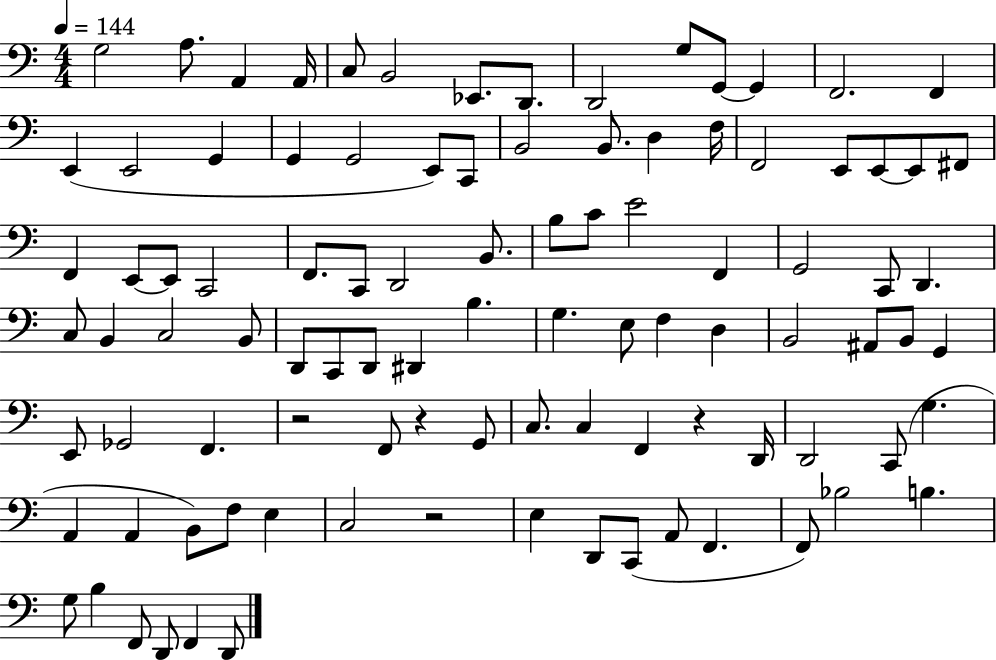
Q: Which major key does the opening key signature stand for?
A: C major